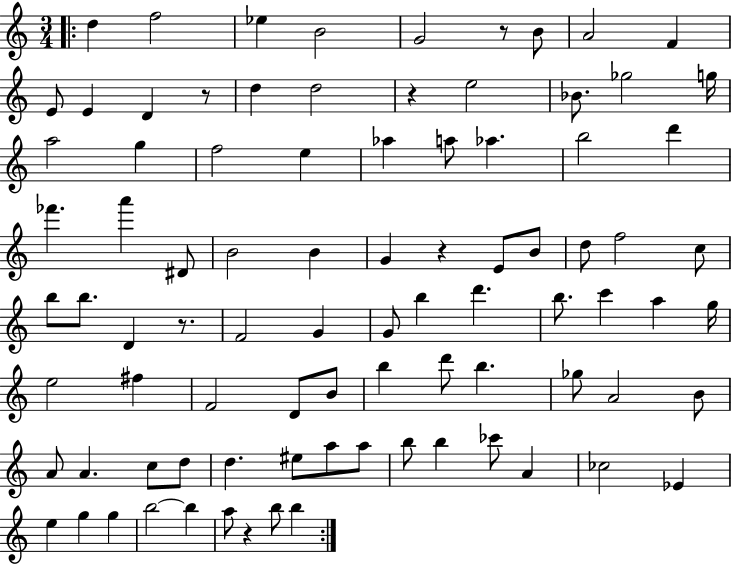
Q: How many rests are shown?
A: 6